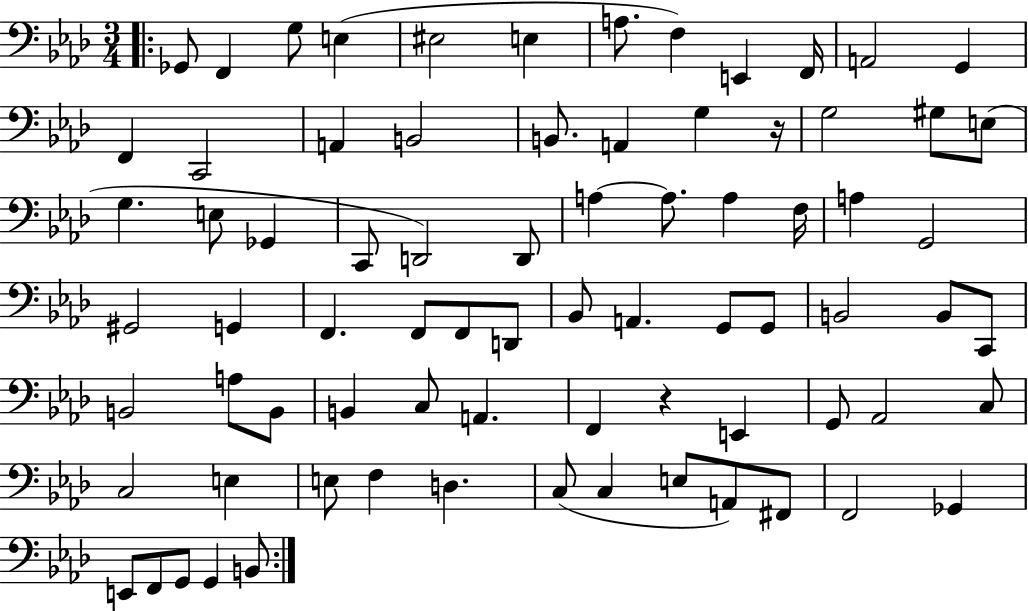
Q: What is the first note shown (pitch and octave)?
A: Gb2